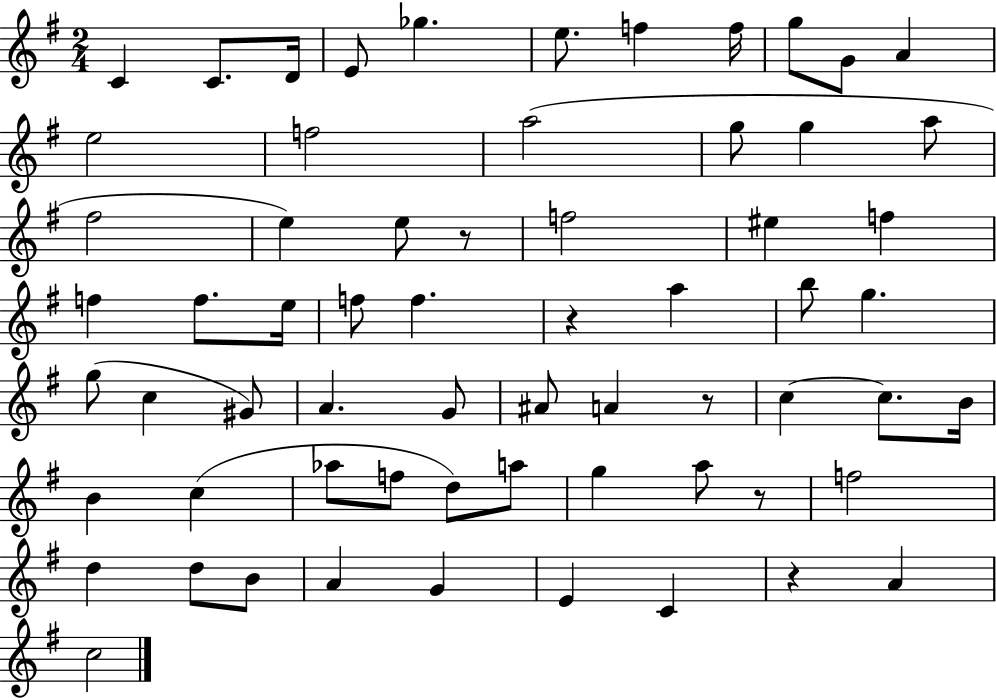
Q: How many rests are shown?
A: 5